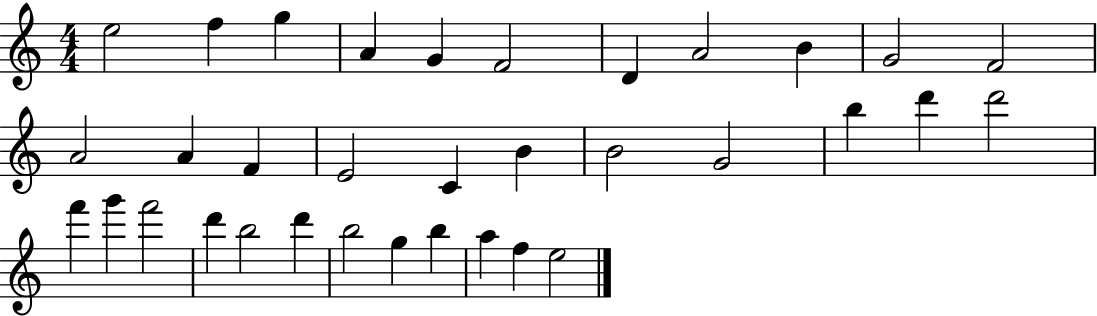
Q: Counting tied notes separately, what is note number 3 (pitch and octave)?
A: G5